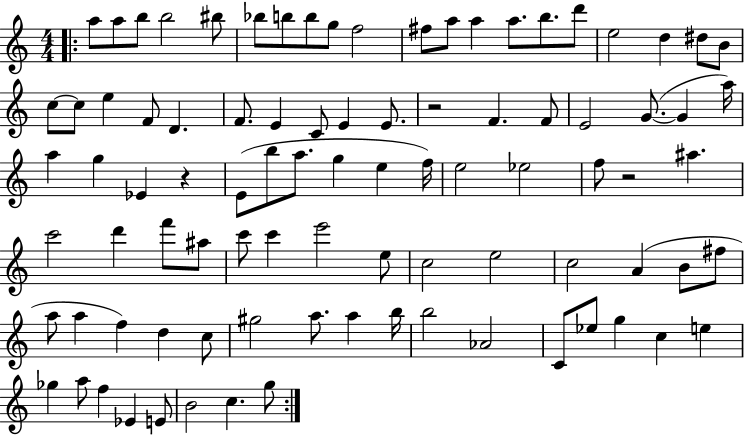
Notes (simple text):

A5/e A5/e B5/e B5/h B#5/e Bb5/e B5/e B5/e G5/e F5/h F#5/e A5/e A5/q A5/e. B5/e. D6/e E5/h D5/q D#5/e B4/e C5/e C5/e E5/q F4/e D4/q. F4/e. E4/q C4/e E4/q E4/e. R/h F4/q. F4/e E4/h G4/e. G4/q A5/s A5/q G5/q Eb4/q R/q E4/e B5/e A5/e. G5/q E5/q F5/s E5/h Eb5/h F5/e R/h A#5/q. C6/h D6/q F6/e A#5/e C6/e C6/q E6/h E5/e C5/h E5/h C5/h A4/q B4/e F#5/e A5/e A5/q F5/q D5/q C5/e G#5/h A5/e. A5/q B5/s B5/h Ab4/h C4/e Eb5/e G5/q C5/q E5/q Gb5/q A5/e F5/q Eb4/q E4/e B4/h C5/q. G5/e